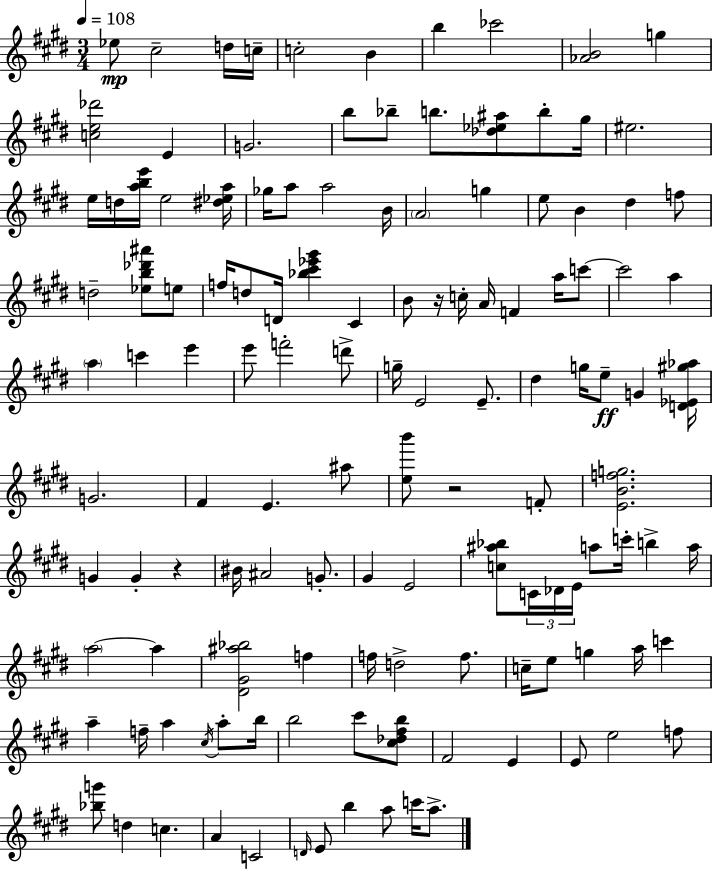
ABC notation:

X:1
T:
M:3/4
L:1/8
Q:1/4=108
K:E
!mp!_e !tenuto!c4 =d/2 !tenuto!=c/2 | .=c4 B2 | b2 _c'4 | [_AB]4 =g2 |
[=ce_d']4 E2 | =G6 | b !tenuto!_b =b3/2 [_d_e^a] .=b g/2 | ^e6 |
e/2 =d/2 [abe']/2 e4 [^d_ea]/2 | _g/2 a a4 B/2 | A4 =g2 | e B2 d2 =f |
!tenuto!=d4 [_eb_d'^a'] =e | =f/2 =d =D/2 [_bc'_e'g']2 C2 | B z/2 .=c/2 A/2 =F2 a/2 =c'- | =c'4 a2 |
a2 =c'2 e'2 | e' .=f'4 !accent!=d' | !tenuto!=g/2 E4 !tenuto!E3/2 | d2 =g/2 !ff!!tenuto!e =G2 [=D_E^g_a]/2 |
=G6 | F2 E3 ^a | [eb'] z4 .=F | [EB=f=g]6 |
=G2 .=G2 z2 | ^B/2 ^A4 .=G3/2 | G2 E4 | [=c^a_b] (3=C/2 _D/2 E/2 =a .=c'/2 !accent!=b2 =a/2 |
a4- a2 | [DG^a_b]4 =f2 | =f/2 !accent!=d4 =f3/2 | !tenuto!=c/2 e =g2 a/2 =c'2 |
!tenuto!a2 !tenuto!=f/2 a2 {/c/2} .a b/2 | b4 c' [c_dfb] | F4 E2 | E e4 =f |
[_b=g'] =d2 =c3 | A2 =C4 | {=D/2} E b2 a =c'/2 !accent!a3/2 |]